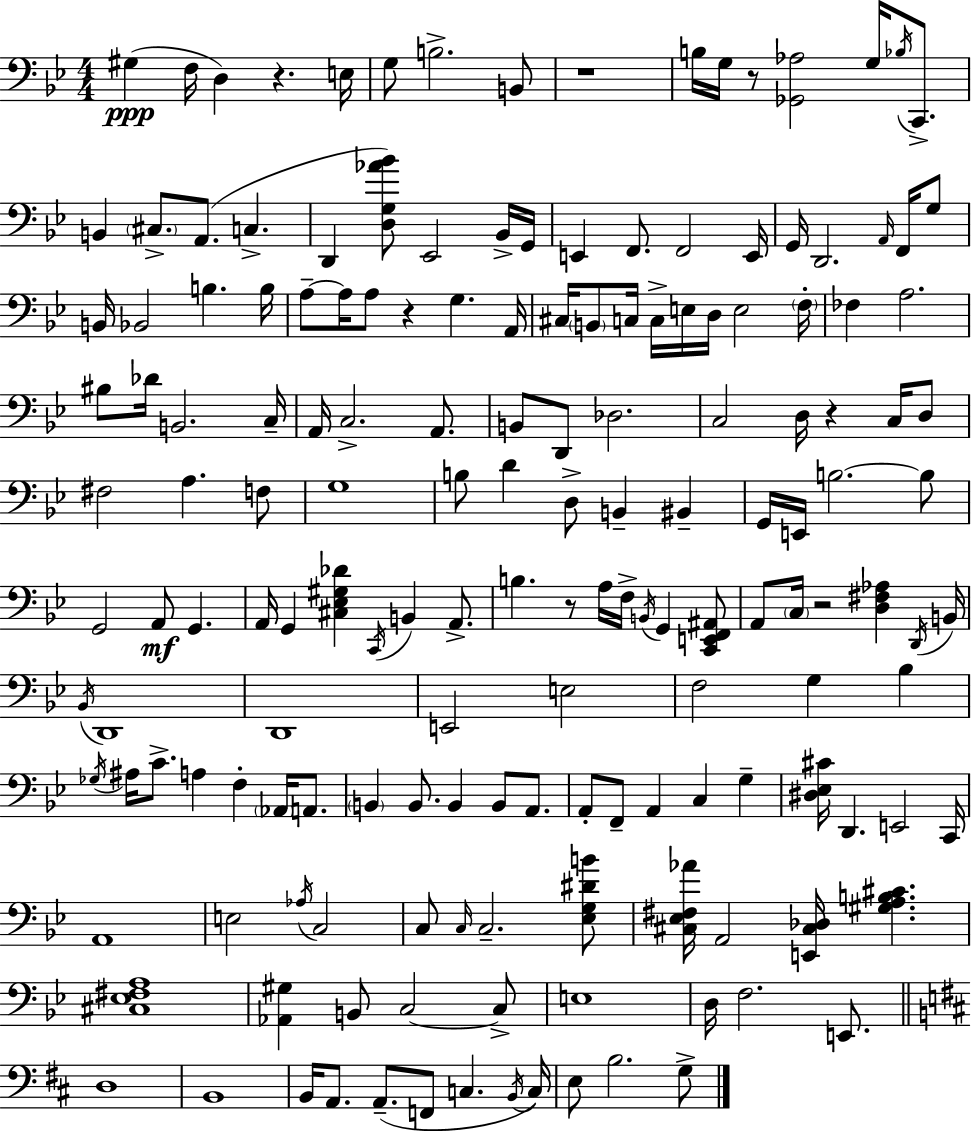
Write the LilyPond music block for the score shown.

{
  \clef bass
  \numericTimeSignature
  \time 4/4
  \key g \minor
  gis4(\ppp f16 d4) r4. e16 | g8 b2.-> b,8 | r1 | b16 g16 r8 <ges, aes>2 g16 \acciaccatura { bes16 } c,8.-> | \break b,4 \parenthesize cis8.-> a,8.( c4.-> | d,4 <d g aes' bes'>8) ees,2 bes,16-> g,16 | e,4 f,8. f,2 e,16 | g,16 d,2. \grace { a,16 } f,16 g8 | \break b,16 bes,2 b4. b16 | a8--~ a16 a8 r4 g4. a,16 | cis16 \parenthesize b,8 c16 c16-> e16 d16 e2 \parenthesize f16-. | fes4 a2. | \break bis8 des'16 b,2. c16-- | a,16 c2.-> a,8. | b,8 d,8 des2. | c2 d16 r4 c16 d8 | \break fis2 a4. f8 | g1 | b8 d'4 d8-> b,4-- bis,4-- | g,16 e,16 b2.~ b8 | \break g,2 a,8\mf g,4. | a,16 g,4 <cis ees gis des'>4 \acciaccatura { c,16 } b,4 a,8.-> | b4. r8 a16 f16-> \acciaccatura { b,16 } g,4 <c, e, f, ais,>8 | a,8 \parenthesize c16 r2 <d fis aes>4 \acciaccatura { d,16 } b,16 | \break \acciaccatura { bes,16 } d,1 | d,1 | e,2 e2 | f2 g4 bes4 | \break \acciaccatura { ges16 } ais16 c'8.-> a4 f4-. \parenthesize aes,16 a,8. | \parenthesize b,4 b,8. b,4 b,8 a,8. | a,8-. f,8-- a,4 c4 g4-- | <dis ees cis'>16 d,4. e,2 c,16 | \break a,1 | e2 \acciaccatura { aes16 } c2 | c8 \grace { c16 } c2.-- <ees g dis' b'>8 | <cis ees fis aes'>16 a,2 <e, cis des>16 <gis a b cis'>4. | \break <cis ees fis a>1 | <aes, gis>4 b,8 c2~ c8-> | e1 | d16 f2. e,8. | \break \bar "||" \break \key d \major d1 | b,1 | b,16 a,8. a,8.--( f,8 c4. \acciaccatura { b,16 }) c16 | e8 b2. g8-> | \break \bar "|."
}